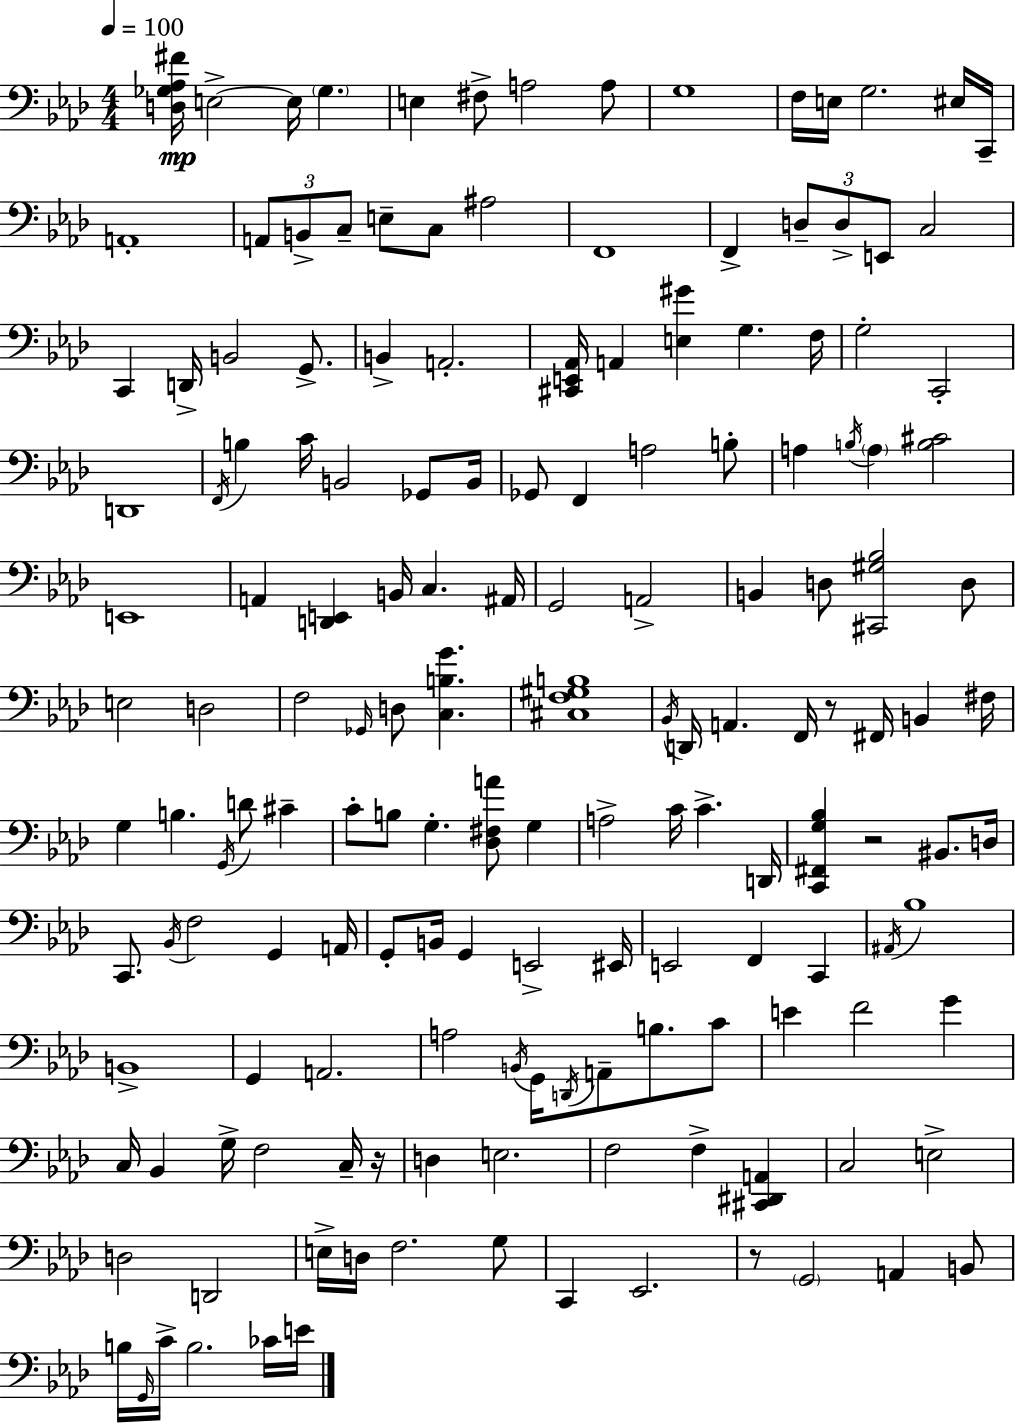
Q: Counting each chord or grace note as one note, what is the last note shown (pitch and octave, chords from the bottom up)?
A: E4